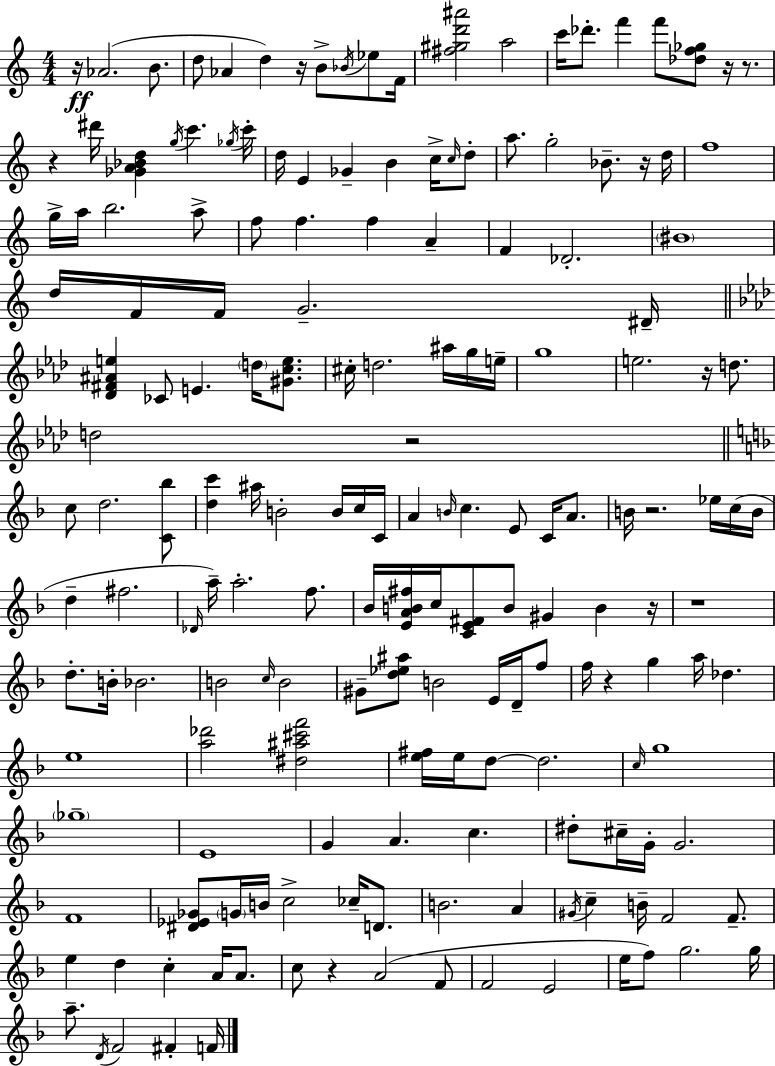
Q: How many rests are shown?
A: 13